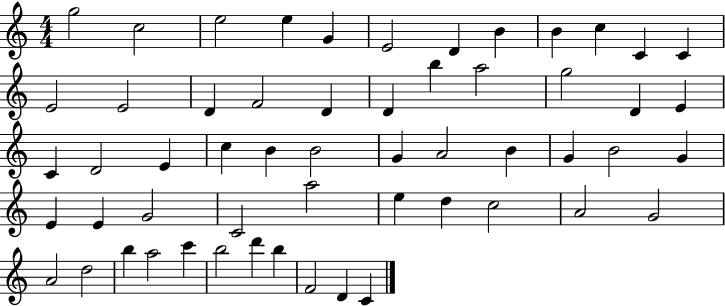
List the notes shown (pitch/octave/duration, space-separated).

G5/h C5/h E5/h E5/q G4/q E4/h D4/q B4/q B4/q C5/q C4/q C4/q E4/h E4/h D4/q F4/h D4/q D4/q B5/q A5/h G5/h D4/q E4/q C4/q D4/h E4/q C5/q B4/q B4/h G4/q A4/h B4/q G4/q B4/h G4/q E4/q E4/q G4/h C4/h A5/h E5/q D5/q C5/h A4/h G4/h A4/h D5/h B5/q A5/h C6/q B5/h D6/q B5/q F4/h D4/q C4/q